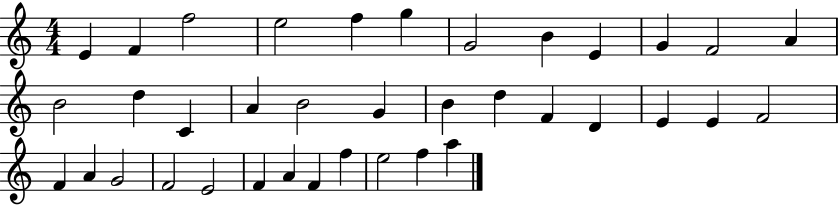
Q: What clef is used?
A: treble